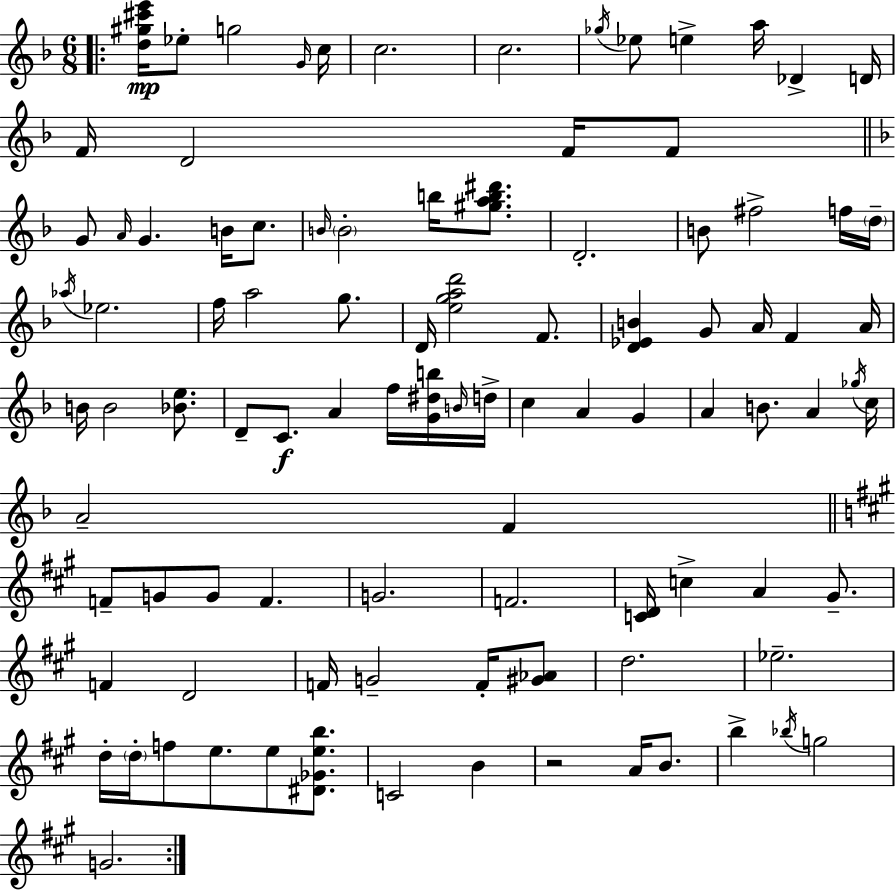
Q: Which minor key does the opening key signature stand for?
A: D minor